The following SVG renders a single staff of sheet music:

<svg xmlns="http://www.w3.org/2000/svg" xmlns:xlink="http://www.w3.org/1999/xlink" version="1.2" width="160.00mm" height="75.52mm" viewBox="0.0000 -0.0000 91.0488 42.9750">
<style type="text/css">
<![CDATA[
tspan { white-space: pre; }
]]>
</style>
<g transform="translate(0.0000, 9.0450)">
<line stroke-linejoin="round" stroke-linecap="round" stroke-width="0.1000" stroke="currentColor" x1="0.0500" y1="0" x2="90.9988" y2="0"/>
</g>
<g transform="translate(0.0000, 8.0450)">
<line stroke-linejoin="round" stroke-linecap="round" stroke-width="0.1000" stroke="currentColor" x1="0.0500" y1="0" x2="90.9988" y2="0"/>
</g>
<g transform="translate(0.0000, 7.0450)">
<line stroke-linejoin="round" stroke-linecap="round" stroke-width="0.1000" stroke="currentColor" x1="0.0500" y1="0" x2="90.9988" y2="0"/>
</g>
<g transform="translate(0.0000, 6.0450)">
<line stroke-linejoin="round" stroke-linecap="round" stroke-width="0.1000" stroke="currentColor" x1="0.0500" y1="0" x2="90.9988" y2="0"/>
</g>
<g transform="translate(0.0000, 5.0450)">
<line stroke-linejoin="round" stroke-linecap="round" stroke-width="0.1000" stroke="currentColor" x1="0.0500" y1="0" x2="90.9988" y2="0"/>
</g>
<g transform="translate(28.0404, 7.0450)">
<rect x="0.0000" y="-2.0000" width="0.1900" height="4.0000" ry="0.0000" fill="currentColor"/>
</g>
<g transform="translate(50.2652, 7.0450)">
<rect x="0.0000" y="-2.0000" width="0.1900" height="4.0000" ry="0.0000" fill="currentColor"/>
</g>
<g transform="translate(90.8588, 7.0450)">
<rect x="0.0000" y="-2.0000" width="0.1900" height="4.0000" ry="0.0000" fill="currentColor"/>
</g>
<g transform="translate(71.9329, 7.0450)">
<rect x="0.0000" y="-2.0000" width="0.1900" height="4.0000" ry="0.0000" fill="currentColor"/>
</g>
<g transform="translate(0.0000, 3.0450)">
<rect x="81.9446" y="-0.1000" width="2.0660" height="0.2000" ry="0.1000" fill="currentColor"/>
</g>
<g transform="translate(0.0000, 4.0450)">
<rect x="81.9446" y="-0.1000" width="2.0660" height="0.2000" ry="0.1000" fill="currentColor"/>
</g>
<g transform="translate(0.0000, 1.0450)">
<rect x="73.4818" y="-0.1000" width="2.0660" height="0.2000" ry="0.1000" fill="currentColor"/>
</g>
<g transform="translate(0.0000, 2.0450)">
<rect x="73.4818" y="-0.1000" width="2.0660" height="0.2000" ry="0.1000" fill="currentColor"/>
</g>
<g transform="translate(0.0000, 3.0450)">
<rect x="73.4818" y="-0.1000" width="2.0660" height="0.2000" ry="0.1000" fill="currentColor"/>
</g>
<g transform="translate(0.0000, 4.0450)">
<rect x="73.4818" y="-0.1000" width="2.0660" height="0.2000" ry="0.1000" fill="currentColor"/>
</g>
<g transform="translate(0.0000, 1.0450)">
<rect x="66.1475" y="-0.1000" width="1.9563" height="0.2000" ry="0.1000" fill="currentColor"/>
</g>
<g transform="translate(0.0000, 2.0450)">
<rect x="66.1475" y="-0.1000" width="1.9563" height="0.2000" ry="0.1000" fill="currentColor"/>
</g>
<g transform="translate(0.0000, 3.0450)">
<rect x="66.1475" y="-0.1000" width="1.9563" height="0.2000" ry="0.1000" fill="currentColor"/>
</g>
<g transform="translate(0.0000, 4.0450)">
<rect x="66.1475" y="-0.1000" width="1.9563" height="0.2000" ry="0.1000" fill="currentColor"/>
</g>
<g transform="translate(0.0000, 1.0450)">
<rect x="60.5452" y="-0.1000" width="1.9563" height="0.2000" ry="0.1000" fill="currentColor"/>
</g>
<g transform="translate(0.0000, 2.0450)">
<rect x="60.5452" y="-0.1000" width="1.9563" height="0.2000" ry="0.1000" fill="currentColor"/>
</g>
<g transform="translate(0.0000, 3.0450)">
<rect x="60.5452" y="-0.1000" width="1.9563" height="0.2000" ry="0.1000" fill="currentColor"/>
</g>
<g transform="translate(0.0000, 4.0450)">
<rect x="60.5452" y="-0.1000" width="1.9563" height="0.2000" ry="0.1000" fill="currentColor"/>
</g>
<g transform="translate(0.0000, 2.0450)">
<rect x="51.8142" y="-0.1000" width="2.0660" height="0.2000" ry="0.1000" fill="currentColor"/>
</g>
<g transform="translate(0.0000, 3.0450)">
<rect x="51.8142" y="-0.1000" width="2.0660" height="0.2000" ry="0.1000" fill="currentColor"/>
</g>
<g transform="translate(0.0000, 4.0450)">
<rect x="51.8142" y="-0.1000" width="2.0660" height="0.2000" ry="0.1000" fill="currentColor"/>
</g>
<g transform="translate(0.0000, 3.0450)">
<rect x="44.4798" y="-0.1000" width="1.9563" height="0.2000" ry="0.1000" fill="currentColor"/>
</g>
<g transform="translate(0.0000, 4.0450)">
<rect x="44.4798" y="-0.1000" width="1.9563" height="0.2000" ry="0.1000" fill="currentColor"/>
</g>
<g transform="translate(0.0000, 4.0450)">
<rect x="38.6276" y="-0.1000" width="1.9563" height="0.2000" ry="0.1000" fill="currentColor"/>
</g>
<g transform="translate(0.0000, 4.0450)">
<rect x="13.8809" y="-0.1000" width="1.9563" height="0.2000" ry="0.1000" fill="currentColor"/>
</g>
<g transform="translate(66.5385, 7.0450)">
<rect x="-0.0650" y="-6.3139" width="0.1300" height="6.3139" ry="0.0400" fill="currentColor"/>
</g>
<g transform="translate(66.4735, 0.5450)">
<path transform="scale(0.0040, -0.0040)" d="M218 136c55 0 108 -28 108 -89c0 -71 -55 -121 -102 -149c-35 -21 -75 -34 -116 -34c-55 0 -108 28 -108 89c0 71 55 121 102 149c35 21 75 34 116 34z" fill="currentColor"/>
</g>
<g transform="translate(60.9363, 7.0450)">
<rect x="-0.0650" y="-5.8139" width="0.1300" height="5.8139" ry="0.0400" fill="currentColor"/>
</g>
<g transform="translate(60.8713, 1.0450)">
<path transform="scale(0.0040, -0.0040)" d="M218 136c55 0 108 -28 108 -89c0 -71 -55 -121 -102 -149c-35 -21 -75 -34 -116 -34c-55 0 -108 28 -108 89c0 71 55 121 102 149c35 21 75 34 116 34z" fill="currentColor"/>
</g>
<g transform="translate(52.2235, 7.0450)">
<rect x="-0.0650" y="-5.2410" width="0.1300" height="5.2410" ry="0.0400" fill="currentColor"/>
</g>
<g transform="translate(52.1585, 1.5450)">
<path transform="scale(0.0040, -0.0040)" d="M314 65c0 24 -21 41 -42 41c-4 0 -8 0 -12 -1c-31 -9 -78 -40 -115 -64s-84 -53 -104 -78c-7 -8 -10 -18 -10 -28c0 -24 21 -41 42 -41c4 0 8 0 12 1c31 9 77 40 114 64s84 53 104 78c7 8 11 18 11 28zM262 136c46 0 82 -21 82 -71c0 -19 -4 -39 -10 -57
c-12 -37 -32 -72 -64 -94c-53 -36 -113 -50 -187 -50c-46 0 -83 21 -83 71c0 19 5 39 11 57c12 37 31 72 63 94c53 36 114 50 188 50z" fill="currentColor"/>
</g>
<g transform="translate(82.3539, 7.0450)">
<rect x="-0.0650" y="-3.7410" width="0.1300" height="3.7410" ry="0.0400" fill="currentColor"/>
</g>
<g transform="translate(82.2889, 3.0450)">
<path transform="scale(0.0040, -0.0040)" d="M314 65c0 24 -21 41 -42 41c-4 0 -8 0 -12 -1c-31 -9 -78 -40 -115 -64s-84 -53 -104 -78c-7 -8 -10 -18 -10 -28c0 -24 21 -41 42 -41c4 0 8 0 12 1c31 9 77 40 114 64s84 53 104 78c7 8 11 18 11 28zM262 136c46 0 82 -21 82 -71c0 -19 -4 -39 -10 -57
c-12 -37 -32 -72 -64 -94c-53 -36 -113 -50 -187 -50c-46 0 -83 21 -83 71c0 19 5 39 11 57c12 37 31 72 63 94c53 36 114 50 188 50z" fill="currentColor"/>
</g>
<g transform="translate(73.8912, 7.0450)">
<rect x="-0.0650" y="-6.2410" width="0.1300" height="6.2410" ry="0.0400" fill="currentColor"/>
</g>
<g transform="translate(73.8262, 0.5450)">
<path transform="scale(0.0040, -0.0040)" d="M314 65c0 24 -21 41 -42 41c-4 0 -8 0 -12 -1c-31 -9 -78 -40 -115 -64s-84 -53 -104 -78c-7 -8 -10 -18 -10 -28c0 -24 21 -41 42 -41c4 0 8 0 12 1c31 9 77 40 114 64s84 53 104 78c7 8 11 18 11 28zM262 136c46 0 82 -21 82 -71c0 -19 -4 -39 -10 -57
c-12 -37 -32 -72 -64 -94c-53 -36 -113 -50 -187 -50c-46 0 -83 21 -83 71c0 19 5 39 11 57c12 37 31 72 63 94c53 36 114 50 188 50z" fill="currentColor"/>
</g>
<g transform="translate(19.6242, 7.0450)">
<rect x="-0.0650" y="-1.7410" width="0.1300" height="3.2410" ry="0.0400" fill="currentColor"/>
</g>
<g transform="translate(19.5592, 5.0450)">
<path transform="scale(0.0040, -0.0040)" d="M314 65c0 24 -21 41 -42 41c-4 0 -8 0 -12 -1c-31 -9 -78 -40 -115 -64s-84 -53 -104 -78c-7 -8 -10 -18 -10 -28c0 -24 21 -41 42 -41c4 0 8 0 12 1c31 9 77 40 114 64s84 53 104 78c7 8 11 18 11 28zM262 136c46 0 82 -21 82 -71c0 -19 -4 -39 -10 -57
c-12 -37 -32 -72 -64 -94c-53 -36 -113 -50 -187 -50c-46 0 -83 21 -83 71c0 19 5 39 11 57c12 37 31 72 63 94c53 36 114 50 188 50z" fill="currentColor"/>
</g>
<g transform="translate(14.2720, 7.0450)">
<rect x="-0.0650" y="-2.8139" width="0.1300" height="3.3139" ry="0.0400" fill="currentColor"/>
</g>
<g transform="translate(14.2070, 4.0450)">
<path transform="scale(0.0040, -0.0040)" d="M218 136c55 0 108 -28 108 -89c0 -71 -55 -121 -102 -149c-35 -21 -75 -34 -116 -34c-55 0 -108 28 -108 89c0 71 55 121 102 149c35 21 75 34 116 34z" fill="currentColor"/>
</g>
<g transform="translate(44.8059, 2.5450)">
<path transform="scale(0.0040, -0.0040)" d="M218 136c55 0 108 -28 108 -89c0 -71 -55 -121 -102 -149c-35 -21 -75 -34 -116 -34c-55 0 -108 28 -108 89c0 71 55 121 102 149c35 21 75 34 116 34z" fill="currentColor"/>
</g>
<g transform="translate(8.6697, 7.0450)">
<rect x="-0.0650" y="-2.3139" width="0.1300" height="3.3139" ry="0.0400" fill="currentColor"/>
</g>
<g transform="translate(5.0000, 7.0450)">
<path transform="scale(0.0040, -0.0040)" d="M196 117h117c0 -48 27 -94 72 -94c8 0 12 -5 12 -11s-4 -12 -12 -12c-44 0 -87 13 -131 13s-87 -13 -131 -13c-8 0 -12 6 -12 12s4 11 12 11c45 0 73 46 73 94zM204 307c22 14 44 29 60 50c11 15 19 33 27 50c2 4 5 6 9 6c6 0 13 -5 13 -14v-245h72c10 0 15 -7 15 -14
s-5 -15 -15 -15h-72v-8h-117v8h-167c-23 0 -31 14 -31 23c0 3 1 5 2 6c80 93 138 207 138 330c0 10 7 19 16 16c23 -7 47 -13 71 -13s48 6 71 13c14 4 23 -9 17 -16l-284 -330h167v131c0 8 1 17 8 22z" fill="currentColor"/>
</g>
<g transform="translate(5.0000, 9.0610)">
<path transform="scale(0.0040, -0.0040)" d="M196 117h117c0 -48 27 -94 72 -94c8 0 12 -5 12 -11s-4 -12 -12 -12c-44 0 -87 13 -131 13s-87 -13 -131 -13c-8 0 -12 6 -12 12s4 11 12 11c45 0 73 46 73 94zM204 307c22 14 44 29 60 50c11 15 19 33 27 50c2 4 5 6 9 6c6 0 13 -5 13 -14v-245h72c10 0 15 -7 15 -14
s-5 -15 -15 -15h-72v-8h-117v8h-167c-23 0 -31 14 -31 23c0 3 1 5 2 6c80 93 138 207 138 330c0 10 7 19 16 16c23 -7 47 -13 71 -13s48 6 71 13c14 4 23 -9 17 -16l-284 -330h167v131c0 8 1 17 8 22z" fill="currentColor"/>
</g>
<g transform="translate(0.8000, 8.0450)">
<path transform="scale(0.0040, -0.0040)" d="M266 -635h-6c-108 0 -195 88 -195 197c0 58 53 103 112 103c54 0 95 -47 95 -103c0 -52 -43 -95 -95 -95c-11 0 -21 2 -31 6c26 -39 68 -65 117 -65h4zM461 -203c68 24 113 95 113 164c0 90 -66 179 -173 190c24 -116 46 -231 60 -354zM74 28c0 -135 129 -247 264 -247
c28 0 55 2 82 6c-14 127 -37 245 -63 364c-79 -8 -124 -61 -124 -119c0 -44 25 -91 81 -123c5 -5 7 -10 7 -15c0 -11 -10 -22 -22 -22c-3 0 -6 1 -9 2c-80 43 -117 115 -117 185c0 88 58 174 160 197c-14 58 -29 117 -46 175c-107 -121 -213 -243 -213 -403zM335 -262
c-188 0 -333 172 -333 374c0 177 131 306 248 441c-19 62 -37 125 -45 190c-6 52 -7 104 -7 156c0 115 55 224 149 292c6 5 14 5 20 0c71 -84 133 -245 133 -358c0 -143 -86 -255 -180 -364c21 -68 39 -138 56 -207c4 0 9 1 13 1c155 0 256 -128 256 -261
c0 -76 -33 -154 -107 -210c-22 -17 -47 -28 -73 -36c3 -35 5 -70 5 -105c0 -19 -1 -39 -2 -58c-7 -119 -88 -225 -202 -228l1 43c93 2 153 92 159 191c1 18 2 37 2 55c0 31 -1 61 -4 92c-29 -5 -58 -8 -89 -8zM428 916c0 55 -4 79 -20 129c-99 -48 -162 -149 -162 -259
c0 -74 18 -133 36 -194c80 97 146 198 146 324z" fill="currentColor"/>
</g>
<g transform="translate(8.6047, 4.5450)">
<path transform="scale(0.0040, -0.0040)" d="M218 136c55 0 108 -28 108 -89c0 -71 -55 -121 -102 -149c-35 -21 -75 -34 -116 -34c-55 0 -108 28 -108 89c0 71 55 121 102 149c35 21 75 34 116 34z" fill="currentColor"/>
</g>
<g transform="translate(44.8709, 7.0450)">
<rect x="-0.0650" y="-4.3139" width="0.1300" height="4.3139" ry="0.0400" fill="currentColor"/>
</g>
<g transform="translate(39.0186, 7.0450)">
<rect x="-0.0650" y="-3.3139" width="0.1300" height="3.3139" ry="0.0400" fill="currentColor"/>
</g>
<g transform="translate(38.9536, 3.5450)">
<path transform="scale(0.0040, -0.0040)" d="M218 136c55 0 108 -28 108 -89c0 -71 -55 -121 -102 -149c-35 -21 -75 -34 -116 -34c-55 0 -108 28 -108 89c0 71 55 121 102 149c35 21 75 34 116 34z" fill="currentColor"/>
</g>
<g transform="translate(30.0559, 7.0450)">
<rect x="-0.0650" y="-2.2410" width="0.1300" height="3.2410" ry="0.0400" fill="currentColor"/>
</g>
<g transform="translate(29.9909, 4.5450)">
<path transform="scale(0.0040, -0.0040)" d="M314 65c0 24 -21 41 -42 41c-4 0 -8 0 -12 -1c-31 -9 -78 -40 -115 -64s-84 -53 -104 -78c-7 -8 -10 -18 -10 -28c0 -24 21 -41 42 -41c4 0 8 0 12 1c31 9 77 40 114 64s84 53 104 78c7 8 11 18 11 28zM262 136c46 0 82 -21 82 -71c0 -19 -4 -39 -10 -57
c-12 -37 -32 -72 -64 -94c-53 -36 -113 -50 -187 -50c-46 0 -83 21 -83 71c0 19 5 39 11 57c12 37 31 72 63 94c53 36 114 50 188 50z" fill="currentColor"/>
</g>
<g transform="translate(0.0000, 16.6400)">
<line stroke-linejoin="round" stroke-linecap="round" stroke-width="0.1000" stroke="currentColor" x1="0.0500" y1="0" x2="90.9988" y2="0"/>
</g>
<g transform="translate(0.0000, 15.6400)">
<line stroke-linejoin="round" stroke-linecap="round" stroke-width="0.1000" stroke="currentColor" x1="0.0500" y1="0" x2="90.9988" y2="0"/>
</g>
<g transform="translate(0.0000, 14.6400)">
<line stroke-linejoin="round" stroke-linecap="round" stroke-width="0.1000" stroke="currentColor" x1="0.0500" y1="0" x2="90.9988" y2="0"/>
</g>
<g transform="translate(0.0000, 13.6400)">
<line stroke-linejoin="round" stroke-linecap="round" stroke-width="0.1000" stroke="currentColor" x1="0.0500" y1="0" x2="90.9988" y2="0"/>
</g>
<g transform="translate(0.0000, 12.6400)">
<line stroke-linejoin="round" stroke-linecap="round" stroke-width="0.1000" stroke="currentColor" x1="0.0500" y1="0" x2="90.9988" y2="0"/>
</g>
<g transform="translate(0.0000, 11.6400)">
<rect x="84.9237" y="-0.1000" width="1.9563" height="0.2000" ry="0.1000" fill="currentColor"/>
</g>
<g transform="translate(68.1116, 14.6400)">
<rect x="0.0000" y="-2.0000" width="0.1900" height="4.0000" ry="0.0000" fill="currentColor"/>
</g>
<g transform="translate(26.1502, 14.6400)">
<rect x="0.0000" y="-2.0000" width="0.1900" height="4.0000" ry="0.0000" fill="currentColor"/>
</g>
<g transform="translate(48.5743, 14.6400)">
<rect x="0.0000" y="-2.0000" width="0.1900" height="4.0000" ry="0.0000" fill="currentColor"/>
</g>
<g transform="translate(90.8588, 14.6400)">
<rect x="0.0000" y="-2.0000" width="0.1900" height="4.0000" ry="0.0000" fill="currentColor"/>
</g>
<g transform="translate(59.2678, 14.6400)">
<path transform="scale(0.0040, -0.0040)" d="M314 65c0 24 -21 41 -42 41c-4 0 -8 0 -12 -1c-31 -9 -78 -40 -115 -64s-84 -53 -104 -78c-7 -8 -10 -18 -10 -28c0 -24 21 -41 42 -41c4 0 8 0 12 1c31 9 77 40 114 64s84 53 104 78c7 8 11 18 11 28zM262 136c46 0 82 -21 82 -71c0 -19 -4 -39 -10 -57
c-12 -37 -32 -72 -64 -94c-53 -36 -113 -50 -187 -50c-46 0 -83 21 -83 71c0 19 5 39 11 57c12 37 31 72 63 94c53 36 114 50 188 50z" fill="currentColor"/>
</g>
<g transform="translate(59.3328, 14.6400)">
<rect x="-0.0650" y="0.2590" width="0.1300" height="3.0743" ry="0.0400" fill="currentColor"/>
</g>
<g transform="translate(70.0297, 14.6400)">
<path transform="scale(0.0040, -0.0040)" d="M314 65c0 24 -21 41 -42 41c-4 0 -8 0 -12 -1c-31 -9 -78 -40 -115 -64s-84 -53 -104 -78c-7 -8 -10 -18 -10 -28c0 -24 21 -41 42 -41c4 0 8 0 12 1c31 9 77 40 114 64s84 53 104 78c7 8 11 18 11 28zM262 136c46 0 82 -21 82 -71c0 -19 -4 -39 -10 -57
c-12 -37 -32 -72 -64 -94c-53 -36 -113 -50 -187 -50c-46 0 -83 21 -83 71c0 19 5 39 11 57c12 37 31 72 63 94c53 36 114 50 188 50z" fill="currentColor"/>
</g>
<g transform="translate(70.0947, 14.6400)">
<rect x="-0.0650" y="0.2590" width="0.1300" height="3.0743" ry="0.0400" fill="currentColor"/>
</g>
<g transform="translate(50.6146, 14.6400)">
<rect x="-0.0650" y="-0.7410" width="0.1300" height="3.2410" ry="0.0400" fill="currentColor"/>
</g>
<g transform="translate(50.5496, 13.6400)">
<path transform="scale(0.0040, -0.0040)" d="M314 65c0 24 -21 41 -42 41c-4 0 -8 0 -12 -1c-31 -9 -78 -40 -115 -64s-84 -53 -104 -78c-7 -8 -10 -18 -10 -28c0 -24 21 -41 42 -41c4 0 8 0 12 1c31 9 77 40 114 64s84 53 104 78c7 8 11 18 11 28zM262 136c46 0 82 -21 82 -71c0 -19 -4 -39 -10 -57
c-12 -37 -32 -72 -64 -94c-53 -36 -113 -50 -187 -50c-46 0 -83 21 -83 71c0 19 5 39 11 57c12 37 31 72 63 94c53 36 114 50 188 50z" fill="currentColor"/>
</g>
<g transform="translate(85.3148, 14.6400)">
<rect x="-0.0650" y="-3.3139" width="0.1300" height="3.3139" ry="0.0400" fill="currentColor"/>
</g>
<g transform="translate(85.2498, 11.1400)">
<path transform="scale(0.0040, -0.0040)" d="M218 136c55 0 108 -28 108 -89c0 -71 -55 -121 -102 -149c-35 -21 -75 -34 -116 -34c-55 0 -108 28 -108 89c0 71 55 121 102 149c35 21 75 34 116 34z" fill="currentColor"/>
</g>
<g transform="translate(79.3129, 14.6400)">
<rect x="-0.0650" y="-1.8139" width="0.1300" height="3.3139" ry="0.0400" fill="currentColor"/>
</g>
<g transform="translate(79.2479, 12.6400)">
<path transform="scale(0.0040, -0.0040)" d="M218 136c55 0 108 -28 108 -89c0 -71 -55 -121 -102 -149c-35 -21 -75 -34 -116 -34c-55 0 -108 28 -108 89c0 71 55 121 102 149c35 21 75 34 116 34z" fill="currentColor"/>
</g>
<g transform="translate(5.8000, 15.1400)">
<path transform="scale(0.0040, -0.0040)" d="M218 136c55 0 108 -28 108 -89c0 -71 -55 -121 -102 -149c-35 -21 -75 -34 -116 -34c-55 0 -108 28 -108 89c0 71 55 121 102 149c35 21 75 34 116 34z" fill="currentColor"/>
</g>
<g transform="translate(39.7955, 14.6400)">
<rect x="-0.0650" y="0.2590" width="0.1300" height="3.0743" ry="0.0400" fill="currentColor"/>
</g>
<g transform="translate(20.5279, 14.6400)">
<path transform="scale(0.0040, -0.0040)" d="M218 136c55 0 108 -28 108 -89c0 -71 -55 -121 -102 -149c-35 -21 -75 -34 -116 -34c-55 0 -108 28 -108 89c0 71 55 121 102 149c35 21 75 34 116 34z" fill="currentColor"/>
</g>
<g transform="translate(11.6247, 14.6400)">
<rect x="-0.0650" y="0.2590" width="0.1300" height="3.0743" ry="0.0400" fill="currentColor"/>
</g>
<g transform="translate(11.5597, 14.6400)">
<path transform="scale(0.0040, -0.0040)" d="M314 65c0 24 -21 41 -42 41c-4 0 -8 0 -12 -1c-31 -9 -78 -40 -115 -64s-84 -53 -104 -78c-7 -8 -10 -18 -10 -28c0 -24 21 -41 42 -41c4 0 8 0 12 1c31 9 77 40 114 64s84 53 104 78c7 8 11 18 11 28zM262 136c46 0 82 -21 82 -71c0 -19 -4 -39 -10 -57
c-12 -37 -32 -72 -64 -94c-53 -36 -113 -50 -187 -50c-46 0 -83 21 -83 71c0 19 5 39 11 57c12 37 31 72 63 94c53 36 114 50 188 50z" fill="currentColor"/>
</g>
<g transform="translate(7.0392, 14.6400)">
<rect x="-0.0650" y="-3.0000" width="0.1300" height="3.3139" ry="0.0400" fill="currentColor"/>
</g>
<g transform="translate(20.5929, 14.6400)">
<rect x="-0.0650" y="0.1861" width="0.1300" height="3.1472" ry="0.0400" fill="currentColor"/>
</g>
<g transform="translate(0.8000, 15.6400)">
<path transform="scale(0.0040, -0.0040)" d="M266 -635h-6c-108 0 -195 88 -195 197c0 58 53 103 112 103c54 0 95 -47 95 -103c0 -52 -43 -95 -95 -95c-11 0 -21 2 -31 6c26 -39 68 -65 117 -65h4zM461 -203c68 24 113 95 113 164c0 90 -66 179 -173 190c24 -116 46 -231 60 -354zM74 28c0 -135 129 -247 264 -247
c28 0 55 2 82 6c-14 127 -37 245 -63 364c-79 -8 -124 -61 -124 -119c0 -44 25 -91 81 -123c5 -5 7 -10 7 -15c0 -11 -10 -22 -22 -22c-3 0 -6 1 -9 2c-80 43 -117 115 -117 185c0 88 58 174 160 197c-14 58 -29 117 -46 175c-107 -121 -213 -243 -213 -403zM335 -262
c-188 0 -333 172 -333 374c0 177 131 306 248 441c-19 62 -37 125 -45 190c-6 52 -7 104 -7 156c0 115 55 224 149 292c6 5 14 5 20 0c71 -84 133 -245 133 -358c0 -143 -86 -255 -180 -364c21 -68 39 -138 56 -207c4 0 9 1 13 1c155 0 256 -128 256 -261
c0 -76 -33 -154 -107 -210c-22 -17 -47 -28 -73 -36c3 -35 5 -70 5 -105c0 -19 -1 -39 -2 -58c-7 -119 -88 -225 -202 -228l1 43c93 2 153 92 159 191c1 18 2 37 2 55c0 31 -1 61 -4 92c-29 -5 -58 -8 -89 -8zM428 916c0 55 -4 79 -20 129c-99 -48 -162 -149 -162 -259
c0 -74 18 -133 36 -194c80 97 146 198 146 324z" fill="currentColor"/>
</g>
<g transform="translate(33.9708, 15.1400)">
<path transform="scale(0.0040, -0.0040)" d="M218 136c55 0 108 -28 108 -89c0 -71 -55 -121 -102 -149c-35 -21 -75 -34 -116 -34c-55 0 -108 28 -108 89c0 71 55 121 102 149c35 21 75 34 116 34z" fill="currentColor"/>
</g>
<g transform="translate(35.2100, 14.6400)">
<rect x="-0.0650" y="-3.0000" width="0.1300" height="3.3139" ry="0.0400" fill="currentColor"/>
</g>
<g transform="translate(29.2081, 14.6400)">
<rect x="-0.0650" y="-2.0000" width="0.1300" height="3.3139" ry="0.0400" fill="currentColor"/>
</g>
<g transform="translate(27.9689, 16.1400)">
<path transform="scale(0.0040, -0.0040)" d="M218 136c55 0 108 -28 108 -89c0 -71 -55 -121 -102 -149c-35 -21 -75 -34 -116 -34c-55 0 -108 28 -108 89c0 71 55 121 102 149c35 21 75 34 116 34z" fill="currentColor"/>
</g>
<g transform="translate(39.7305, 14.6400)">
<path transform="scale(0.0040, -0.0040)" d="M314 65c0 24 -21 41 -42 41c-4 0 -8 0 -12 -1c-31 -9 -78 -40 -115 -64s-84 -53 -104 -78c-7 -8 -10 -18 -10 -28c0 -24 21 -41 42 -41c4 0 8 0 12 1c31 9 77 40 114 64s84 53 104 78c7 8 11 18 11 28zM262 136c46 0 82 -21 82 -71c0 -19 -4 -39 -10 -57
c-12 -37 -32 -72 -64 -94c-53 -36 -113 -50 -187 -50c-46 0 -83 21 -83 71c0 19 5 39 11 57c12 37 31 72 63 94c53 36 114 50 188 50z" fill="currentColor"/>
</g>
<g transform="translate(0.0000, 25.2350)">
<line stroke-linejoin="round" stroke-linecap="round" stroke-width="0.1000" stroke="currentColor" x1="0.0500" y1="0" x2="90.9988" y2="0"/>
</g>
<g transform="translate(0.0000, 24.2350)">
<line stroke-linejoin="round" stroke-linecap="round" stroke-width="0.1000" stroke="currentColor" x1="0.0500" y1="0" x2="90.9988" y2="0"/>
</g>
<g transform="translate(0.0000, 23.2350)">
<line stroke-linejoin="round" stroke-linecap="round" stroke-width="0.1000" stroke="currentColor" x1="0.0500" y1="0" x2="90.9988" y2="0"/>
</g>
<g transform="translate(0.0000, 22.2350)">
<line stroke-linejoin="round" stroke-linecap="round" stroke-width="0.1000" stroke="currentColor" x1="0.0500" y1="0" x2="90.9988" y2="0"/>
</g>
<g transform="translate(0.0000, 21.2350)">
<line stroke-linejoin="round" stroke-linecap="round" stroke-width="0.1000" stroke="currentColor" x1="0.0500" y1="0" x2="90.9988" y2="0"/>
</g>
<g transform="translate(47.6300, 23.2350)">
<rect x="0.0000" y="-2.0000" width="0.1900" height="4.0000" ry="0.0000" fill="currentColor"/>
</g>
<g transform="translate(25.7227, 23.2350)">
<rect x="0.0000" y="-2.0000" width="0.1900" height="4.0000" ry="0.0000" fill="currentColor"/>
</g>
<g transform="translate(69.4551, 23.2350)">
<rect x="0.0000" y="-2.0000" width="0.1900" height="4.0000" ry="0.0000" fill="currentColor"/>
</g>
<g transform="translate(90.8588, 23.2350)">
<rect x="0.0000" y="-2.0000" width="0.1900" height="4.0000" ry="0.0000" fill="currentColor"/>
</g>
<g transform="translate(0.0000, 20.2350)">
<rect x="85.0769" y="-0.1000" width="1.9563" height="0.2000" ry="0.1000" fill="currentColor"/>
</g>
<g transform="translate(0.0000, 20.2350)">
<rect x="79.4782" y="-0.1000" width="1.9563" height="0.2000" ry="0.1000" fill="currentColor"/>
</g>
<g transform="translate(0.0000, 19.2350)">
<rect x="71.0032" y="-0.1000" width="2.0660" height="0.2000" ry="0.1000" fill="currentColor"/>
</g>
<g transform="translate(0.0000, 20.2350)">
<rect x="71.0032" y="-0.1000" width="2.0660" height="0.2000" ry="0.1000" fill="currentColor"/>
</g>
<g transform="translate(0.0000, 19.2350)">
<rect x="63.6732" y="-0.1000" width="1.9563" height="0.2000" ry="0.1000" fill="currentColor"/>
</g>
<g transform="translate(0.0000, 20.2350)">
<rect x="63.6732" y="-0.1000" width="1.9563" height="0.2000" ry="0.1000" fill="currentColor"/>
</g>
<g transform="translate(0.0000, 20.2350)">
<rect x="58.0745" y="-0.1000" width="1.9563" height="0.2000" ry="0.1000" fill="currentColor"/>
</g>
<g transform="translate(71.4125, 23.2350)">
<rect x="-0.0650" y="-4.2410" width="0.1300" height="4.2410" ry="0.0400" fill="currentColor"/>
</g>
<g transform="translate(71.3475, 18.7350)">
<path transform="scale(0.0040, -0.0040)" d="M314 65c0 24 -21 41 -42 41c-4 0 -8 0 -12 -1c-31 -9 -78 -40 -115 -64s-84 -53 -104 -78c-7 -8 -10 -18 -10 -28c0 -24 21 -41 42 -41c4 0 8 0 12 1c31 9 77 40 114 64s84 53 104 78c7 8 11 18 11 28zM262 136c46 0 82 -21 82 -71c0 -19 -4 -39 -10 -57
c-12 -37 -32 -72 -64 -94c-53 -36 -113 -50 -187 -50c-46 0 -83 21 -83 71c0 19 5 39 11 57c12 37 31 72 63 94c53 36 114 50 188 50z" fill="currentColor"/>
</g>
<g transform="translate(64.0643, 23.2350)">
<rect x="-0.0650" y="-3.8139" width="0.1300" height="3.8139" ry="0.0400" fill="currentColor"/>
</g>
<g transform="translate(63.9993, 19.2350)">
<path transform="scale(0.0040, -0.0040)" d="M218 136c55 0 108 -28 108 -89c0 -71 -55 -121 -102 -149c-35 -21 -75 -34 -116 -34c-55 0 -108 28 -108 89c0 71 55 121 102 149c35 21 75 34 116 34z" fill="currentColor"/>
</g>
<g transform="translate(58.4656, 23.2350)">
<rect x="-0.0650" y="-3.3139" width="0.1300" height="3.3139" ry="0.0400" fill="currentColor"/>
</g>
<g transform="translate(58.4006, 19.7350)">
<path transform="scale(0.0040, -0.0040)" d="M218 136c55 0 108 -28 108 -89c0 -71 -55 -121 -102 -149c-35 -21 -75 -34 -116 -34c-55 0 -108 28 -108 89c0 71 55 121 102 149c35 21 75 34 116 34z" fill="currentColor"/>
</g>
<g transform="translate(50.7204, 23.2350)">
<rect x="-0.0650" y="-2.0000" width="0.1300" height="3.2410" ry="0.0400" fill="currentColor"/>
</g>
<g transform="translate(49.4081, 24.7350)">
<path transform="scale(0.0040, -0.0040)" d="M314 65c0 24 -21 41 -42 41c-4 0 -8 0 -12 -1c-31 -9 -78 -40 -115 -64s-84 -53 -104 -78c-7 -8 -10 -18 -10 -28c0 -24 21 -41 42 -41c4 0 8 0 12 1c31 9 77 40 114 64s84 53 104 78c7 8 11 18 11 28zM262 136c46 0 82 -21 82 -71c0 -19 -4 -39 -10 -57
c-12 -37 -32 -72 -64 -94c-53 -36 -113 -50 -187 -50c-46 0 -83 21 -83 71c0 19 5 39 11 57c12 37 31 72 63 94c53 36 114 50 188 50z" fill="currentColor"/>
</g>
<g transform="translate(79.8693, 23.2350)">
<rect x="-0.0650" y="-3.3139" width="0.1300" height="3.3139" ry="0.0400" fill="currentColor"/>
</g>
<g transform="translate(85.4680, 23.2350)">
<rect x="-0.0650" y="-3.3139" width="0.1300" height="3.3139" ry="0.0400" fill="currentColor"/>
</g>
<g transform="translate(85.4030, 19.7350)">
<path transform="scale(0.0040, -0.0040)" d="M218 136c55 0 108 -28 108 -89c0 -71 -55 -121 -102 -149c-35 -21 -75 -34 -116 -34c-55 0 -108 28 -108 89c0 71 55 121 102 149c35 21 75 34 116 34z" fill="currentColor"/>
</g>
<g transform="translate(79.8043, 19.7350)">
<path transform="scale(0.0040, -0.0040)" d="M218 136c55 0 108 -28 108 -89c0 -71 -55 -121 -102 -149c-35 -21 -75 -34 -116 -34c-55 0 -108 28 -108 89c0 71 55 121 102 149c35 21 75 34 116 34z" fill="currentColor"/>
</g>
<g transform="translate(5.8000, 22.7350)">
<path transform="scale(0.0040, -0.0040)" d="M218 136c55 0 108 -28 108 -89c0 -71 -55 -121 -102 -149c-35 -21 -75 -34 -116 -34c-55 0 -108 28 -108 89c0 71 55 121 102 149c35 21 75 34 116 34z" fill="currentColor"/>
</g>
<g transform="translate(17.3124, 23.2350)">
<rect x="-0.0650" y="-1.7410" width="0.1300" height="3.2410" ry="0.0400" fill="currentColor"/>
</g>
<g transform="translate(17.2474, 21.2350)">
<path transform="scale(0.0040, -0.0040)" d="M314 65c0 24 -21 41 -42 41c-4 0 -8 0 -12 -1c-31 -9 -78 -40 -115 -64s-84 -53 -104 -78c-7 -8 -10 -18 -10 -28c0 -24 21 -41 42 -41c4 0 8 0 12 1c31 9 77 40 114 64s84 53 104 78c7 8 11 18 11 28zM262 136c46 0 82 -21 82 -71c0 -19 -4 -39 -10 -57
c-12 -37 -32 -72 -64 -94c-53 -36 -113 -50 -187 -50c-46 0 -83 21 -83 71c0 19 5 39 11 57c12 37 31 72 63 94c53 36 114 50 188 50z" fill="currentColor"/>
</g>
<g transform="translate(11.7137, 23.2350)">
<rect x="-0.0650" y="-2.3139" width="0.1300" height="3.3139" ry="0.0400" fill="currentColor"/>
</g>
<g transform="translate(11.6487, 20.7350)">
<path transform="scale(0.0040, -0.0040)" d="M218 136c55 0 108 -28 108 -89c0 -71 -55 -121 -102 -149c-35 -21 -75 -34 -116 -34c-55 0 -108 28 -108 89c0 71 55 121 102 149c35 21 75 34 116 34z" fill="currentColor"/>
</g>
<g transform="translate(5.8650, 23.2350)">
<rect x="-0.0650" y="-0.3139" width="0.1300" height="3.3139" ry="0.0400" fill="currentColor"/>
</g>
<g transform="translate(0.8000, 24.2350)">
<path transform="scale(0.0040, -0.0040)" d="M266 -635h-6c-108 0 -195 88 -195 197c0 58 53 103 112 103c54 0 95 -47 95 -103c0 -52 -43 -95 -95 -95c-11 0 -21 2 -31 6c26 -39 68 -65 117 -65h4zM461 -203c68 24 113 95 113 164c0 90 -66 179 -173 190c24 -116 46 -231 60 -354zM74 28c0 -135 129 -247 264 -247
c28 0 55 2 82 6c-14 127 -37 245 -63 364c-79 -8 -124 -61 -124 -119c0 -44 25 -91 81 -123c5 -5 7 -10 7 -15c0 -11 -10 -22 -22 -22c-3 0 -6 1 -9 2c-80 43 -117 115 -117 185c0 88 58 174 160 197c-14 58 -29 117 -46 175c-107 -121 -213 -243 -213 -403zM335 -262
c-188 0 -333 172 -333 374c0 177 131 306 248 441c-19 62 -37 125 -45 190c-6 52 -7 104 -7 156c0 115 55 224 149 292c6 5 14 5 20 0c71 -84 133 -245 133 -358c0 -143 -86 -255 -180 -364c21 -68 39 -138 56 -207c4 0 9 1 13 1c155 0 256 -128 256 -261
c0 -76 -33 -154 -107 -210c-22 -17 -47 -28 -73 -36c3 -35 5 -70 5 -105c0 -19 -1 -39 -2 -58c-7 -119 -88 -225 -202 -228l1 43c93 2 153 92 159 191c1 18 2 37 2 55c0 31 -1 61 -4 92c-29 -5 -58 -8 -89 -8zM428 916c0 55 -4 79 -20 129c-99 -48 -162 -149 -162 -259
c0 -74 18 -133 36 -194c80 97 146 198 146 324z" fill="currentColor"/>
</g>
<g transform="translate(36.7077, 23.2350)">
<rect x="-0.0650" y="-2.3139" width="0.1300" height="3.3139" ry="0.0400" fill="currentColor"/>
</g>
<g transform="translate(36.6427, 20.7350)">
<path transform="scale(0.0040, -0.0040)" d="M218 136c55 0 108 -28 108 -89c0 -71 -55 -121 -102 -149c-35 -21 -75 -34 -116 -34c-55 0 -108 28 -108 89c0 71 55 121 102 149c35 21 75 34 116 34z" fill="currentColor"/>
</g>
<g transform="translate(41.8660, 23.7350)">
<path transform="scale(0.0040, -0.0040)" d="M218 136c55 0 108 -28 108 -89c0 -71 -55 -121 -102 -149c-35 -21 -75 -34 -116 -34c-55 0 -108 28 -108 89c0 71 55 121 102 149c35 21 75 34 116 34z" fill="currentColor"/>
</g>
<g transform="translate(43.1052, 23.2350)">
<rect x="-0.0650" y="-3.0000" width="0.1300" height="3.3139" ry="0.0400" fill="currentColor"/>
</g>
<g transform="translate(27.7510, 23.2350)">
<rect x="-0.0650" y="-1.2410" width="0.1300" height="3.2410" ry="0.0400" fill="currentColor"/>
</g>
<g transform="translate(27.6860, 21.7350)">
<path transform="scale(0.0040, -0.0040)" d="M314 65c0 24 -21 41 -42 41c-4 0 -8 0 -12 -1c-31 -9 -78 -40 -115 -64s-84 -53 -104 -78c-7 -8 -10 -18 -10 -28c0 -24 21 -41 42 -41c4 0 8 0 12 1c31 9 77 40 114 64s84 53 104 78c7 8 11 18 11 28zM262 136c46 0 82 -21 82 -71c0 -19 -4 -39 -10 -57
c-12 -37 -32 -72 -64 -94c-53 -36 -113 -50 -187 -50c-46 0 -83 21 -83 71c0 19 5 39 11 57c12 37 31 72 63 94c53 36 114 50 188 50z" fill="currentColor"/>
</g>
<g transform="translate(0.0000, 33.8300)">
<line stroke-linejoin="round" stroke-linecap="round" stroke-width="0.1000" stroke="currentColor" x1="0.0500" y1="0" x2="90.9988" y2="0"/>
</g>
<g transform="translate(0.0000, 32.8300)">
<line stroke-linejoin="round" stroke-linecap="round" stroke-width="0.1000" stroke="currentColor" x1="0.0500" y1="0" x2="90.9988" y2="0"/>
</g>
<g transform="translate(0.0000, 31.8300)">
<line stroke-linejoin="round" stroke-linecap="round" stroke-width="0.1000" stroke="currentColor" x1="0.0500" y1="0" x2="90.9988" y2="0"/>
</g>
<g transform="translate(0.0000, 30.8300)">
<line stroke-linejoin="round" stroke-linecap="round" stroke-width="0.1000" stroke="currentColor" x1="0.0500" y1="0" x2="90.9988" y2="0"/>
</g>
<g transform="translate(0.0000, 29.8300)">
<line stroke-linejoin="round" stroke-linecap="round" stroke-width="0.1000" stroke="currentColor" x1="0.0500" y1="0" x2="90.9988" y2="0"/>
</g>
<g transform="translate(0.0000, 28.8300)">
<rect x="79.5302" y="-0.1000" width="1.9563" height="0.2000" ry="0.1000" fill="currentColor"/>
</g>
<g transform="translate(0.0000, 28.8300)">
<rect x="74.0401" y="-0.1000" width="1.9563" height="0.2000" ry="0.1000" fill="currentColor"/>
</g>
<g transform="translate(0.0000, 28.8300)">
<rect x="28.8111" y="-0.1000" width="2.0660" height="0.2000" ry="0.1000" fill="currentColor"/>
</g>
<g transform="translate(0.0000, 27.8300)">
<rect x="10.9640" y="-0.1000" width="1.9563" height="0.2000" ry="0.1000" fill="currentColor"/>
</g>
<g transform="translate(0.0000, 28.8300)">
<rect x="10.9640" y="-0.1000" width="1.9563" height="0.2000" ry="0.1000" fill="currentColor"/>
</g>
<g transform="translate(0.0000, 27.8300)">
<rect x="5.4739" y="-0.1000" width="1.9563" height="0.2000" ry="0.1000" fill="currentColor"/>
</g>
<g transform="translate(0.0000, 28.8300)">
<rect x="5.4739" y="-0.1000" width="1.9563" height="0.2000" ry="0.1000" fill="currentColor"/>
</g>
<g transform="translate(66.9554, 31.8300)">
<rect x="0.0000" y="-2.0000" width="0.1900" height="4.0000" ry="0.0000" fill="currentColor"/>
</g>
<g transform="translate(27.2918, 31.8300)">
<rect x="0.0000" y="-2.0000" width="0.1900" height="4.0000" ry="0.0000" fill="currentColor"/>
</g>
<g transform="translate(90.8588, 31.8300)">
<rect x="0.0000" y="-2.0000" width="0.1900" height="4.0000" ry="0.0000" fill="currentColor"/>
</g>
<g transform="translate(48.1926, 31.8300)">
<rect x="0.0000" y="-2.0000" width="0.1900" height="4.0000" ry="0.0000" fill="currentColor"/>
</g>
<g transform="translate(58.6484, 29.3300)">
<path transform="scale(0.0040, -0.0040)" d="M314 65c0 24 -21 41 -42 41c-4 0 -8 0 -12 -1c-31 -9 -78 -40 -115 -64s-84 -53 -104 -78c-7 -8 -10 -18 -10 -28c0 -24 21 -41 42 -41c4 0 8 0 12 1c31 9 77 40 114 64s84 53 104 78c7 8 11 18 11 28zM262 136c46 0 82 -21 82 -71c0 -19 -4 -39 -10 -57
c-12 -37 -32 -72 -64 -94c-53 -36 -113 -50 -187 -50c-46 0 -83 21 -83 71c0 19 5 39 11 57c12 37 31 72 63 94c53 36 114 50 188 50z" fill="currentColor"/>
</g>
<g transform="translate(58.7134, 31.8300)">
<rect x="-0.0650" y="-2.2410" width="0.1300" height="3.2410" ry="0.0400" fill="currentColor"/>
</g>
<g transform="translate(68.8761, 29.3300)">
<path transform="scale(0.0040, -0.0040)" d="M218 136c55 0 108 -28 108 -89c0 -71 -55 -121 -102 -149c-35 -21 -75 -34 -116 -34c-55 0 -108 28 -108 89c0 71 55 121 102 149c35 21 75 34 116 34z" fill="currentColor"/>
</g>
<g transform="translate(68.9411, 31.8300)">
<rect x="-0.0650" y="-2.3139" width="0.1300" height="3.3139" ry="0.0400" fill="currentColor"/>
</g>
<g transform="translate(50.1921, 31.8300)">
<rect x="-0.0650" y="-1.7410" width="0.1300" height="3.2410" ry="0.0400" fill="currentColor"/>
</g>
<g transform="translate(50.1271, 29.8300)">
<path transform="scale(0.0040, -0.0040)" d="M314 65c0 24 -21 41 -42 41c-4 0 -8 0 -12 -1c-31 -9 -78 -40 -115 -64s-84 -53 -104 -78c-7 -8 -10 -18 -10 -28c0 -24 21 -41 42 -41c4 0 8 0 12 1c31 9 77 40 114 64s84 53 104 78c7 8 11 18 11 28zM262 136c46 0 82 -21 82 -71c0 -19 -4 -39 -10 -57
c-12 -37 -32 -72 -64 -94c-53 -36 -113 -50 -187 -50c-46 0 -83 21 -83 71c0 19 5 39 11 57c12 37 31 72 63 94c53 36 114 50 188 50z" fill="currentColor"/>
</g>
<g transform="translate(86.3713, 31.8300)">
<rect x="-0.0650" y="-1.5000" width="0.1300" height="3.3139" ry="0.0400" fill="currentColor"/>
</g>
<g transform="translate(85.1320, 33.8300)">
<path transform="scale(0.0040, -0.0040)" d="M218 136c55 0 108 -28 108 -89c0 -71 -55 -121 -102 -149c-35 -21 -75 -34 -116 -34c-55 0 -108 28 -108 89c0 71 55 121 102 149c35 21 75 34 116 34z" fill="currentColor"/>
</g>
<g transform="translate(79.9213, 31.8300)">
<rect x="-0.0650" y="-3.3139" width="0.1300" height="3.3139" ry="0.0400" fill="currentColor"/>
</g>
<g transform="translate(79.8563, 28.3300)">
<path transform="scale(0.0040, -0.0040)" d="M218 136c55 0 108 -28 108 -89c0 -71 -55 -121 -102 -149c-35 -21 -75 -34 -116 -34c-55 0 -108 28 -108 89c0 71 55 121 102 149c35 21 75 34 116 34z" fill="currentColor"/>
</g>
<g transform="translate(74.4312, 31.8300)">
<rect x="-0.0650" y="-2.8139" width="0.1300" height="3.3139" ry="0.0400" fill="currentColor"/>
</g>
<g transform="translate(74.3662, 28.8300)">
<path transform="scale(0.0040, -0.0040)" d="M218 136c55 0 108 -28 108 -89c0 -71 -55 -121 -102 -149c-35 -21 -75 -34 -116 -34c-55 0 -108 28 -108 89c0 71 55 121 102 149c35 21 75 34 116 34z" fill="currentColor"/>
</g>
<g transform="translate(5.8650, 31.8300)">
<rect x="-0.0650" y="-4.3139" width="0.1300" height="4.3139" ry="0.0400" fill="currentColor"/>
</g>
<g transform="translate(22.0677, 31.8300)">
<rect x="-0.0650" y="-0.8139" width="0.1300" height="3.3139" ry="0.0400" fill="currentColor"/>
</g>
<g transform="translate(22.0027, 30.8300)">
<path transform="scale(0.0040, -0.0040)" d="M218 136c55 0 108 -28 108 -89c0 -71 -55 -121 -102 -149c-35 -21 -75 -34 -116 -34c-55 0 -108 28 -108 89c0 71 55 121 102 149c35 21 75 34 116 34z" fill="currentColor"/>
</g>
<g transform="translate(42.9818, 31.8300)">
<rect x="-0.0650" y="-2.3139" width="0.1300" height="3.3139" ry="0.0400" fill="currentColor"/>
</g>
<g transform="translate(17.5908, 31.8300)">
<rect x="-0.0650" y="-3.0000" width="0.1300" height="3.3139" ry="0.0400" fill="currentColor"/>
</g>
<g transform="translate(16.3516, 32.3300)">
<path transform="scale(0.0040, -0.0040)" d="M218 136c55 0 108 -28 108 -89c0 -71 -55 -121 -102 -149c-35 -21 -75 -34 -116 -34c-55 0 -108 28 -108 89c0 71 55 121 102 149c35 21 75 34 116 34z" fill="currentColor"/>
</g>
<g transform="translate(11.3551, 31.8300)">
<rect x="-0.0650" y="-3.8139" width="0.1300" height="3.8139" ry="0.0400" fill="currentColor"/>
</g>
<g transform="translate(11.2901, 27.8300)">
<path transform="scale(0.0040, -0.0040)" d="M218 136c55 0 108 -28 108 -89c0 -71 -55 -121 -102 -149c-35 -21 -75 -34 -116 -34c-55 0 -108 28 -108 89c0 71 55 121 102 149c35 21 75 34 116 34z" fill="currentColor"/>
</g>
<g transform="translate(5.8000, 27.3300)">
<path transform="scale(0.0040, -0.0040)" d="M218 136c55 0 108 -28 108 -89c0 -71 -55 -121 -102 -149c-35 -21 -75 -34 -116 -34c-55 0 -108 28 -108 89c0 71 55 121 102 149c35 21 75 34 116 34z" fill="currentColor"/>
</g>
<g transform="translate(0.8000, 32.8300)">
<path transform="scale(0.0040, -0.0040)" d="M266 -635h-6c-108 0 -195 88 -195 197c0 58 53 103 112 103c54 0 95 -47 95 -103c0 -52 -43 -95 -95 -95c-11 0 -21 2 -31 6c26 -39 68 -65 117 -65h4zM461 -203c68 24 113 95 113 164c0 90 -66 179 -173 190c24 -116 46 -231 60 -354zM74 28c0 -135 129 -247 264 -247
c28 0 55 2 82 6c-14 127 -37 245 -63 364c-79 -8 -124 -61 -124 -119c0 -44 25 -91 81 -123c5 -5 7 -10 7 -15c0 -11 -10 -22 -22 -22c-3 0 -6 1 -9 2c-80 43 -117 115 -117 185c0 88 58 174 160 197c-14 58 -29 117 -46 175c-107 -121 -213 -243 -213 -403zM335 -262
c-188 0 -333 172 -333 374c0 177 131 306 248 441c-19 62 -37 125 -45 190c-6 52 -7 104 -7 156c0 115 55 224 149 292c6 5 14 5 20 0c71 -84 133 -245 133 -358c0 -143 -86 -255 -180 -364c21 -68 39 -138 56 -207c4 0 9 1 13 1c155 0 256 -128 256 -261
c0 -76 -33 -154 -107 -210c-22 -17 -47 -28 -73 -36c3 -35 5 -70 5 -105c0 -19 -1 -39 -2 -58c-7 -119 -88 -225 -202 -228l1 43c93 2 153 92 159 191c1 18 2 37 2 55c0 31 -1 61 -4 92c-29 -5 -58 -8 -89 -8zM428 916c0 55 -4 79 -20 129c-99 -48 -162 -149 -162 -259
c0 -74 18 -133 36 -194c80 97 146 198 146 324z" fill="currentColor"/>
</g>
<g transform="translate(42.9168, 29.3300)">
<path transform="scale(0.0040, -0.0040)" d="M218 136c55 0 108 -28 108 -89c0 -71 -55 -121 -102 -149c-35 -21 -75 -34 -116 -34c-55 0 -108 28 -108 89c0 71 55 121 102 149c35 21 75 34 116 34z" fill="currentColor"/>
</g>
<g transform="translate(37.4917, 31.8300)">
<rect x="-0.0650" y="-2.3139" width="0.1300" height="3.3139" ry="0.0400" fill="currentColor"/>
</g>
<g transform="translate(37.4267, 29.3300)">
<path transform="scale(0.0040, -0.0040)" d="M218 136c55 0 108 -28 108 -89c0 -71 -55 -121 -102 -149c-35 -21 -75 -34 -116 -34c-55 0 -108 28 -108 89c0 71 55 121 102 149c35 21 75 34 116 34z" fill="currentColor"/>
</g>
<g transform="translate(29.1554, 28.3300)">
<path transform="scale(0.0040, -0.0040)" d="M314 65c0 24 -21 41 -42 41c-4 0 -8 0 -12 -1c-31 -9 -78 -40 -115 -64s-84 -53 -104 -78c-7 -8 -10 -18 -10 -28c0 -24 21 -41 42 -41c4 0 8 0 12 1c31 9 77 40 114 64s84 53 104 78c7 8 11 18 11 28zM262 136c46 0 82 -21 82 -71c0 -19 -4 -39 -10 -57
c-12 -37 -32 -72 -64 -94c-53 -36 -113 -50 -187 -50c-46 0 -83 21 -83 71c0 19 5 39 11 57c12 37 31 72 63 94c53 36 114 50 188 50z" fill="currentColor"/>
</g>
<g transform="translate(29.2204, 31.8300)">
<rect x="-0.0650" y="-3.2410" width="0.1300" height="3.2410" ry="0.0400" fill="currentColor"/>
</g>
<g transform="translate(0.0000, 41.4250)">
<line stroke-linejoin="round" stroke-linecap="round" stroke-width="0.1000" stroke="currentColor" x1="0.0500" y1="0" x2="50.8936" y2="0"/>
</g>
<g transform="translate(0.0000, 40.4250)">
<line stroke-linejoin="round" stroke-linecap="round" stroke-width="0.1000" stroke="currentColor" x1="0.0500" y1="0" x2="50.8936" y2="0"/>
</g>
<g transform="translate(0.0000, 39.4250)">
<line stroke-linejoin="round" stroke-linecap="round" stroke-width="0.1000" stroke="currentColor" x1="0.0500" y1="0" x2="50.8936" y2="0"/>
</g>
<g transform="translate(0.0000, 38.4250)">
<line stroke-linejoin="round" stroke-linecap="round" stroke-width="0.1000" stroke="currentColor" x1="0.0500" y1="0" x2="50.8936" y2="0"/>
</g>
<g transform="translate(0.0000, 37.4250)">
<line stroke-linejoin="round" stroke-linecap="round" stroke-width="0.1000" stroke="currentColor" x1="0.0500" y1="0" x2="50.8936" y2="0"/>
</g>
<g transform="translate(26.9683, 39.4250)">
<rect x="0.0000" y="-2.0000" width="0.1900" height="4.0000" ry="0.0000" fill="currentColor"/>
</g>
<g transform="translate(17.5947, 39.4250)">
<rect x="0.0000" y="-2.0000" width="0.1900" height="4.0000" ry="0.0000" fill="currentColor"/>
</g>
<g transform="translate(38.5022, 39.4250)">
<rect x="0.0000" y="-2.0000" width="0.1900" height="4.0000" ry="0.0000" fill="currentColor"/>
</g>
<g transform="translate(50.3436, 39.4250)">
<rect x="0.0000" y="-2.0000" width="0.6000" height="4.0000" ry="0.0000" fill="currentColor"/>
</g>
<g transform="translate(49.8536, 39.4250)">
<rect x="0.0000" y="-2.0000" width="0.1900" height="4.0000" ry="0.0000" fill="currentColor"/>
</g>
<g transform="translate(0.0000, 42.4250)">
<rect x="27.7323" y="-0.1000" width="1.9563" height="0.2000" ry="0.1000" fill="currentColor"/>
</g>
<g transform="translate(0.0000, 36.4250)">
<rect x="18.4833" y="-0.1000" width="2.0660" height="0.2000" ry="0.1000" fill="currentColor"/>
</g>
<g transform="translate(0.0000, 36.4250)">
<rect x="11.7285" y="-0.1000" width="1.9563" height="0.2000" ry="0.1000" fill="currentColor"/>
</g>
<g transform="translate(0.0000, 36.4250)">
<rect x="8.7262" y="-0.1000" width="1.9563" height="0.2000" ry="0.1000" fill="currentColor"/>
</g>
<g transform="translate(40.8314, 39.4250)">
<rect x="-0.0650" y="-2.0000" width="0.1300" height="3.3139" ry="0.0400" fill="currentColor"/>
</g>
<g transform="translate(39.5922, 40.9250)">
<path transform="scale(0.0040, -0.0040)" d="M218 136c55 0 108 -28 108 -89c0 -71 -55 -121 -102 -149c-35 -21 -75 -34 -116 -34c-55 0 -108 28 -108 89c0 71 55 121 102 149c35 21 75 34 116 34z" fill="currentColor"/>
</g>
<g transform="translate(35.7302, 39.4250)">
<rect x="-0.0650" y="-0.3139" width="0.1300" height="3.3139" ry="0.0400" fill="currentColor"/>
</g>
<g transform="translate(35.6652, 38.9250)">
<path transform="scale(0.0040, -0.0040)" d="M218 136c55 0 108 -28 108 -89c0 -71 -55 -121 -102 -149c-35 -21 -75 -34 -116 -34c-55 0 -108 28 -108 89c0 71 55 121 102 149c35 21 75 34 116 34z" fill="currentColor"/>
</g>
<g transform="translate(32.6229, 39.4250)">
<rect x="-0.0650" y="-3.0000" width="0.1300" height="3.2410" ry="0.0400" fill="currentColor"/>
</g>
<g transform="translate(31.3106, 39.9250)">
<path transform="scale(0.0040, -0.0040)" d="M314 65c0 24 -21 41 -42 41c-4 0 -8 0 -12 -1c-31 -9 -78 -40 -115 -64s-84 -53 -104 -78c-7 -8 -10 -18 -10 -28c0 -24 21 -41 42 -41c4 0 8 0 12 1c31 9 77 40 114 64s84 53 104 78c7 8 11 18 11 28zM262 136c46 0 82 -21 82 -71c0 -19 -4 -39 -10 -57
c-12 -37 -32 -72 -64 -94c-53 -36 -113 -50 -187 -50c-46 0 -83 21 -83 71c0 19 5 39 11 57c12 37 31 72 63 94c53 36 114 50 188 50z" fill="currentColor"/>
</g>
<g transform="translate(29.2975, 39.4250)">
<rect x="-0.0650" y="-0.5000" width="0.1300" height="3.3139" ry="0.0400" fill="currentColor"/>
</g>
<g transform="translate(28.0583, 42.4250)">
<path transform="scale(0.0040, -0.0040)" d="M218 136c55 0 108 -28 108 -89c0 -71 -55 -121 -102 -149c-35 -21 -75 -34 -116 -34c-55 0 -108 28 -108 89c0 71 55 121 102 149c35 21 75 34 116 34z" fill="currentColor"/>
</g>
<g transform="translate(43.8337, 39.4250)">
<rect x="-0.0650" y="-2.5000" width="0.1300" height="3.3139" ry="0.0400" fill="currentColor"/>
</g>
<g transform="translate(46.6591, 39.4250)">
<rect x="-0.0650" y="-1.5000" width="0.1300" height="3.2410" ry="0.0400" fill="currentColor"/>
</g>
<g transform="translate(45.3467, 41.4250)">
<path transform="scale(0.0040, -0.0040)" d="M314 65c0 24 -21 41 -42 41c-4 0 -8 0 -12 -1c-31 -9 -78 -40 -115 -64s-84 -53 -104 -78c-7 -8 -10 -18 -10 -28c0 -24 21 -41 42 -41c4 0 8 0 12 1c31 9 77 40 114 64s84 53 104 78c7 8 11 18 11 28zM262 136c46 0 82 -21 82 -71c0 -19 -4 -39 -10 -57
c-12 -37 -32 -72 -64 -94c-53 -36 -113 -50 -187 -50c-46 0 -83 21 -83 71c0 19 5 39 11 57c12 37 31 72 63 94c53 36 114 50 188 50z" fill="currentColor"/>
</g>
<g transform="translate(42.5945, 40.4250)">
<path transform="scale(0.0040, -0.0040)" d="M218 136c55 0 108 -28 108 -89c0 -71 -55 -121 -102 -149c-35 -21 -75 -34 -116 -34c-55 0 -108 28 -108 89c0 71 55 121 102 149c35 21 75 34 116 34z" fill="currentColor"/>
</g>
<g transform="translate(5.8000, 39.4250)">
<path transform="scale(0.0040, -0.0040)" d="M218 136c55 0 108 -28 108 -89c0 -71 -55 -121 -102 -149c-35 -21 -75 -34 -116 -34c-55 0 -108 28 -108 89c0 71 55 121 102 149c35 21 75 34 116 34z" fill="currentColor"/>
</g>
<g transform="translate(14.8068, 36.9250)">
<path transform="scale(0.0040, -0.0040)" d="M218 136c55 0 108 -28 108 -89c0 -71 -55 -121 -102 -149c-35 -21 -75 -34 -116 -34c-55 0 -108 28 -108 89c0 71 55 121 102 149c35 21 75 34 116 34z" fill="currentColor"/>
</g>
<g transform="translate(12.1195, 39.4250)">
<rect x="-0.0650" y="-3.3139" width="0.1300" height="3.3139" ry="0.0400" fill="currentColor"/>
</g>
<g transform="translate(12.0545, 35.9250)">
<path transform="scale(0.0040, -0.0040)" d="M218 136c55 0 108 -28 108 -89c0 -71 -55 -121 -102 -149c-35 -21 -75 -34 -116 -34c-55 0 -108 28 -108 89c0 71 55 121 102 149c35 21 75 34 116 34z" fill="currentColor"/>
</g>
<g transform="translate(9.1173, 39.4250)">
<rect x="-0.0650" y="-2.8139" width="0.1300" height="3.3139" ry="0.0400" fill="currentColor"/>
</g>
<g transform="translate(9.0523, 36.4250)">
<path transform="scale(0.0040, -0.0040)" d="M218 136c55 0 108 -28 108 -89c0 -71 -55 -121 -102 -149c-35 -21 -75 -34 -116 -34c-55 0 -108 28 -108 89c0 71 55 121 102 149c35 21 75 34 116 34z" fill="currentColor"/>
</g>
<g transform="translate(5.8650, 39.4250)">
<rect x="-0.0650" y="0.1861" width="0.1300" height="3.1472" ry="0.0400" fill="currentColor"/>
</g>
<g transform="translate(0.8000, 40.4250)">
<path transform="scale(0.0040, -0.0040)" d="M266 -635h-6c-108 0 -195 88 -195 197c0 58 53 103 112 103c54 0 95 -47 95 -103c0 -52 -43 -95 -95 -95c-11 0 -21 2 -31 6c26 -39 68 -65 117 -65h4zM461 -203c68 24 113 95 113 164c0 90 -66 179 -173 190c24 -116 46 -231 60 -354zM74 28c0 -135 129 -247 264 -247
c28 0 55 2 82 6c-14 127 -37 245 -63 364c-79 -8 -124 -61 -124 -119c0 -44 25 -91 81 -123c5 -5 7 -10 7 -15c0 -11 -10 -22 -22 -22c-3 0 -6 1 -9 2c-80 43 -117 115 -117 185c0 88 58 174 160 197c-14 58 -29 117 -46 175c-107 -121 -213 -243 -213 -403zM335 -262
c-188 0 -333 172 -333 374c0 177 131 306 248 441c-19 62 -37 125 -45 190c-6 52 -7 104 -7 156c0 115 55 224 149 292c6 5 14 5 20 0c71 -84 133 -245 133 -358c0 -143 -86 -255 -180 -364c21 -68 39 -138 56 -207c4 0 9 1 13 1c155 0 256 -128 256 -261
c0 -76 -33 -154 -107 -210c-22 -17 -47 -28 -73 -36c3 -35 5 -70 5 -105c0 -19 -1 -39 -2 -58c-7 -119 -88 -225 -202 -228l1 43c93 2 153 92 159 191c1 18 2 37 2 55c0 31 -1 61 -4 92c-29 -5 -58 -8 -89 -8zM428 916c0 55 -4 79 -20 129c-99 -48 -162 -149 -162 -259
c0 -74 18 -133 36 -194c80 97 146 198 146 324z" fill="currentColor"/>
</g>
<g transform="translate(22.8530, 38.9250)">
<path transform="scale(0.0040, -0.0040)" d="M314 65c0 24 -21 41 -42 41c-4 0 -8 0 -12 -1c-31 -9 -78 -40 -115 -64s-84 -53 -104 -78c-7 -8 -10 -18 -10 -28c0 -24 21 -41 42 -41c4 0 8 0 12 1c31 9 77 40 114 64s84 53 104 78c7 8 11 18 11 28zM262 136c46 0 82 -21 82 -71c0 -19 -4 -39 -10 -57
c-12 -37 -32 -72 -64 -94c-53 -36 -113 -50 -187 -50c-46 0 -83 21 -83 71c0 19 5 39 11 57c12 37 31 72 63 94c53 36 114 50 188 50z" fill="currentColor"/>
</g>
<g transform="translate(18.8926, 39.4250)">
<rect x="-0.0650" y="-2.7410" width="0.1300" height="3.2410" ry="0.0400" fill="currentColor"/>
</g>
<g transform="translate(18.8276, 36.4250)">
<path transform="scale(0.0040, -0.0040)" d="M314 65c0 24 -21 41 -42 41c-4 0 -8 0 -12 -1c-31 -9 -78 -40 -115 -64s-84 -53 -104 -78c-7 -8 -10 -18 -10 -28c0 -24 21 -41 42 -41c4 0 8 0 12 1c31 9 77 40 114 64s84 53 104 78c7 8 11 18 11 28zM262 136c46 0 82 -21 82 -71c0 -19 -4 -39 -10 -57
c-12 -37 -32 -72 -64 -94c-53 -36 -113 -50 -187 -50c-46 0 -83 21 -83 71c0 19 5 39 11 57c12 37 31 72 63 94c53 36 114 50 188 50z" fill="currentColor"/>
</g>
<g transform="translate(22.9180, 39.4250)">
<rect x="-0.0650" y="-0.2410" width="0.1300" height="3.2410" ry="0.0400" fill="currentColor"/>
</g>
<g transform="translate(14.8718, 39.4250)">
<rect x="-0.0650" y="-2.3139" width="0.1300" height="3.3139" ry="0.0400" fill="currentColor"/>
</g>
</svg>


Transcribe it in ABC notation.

X:1
T:
M:4/4
L:1/8
K:C
g2 a2 f4 | g4 b2 d'2 | f'4 g'2 a'2 | a'4 c'4 |
A2 B4 B2 | F2 A2 B4 | d4 B4 | B4 f2 b2 |
c2 g2 f4 | e4 g2 A2 | F4 b2 c'2 | d'4 b2 b2 |
d'2 c'2 A2 d2 | b4 g2 g2 | f4 g4 | g2 a2 b2 E2 |
B2 a2 b2 g2 | a4 c4 | C2 A4 c2 | F2 G2 E4 |]